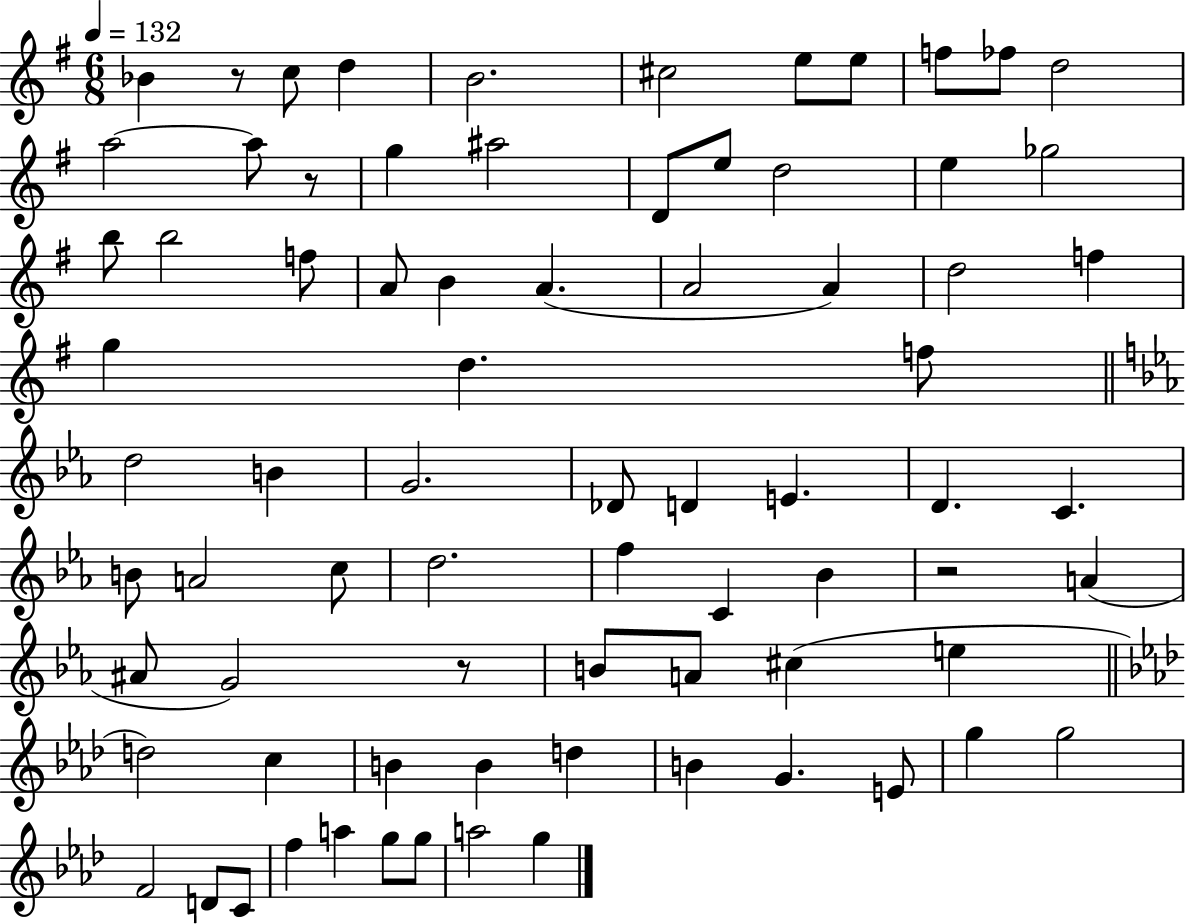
Bb4/q R/e C5/e D5/q B4/h. C#5/h E5/e E5/e F5/e Fb5/e D5/h A5/h A5/e R/e G5/q A#5/h D4/e E5/e D5/h E5/q Gb5/h B5/e B5/h F5/e A4/e B4/q A4/q. A4/h A4/q D5/h F5/q G5/q D5/q. F5/e D5/h B4/q G4/h. Db4/e D4/q E4/q. D4/q. C4/q. B4/e A4/h C5/e D5/h. F5/q C4/q Bb4/q R/h A4/q A#4/e G4/h R/e B4/e A4/e C#5/q E5/q D5/h C5/q B4/q B4/q D5/q B4/q G4/q. E4/e G5/q G5/h F4/h D4/e C4/e F5/q A5/q G5/e G5/e A5/h G5/q